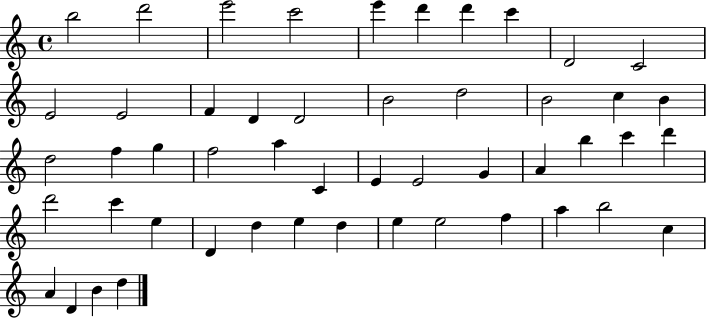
B5/h D6/h E6/h C6/h E6/q D6/q D6/q C6/q D4/h C4/h E4/h E4/h F4/q D4/q D4/h B4/h D5/h B4/h C5/q B4/q D5/h F5/q G5/q F5/h A5/q C4/q E4/q E4/h G4/q A4/q B5/q C6/q D6/q D6/h C6/q E5/q D4/q D5/q E5/q D5/q E5/q E5/h F5/q A5/q B5/h C5/q A4/q D4/q B4/q D5/q